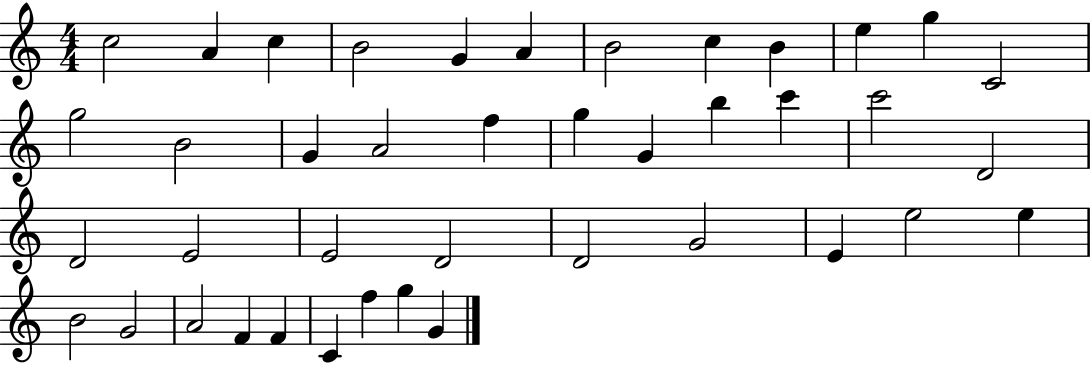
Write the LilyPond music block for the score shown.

{
  \clef treble
  \numericTimeSignature
  \time 4/4
  \key c \major
  c''2 a'4 c''4 | b'2 g'4 a'4 | b'2 c''4 b'4 | e''4 g''4 c'2 | \break g''2 b'2 | g'4 a'2 f''4 | g''4 g'4 b''4 c'''4 | c'''2 d'2 | \break d'2 e'2 | e'2 d'2 | d'2 g'2 | e'4 e''2 e''4 | \break b'2 g'2 | a'2 f'4 f'4 | c'4 f''4 g''4 g'4 | \bar "|."
}